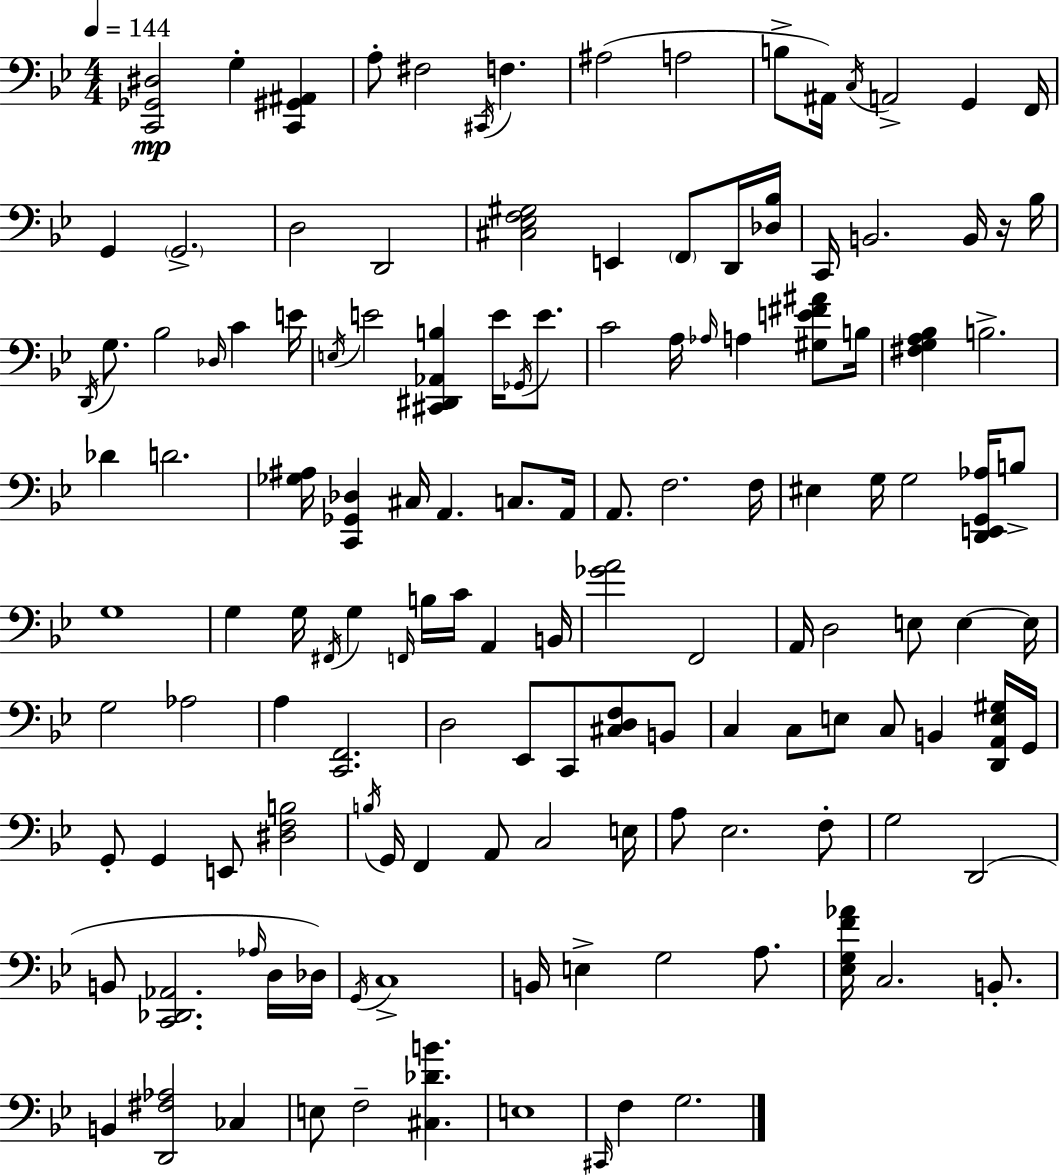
X:1
T:
M:4/4
L:1/8
Q:1/4=144
K:Gm clef=bass
!mp![C,,_G,,^D,]4 .=G,2 [C,,^G,,^A,,]2 | .A, ^F,4 {/^C,,/2} =F,3 | (^A,4 =A,4 | !accent!=B, ^A,,/2) {/C,/2} !accent!=A,,4 G,,2 F,,/2 |
G,,2 !accent!G,,6 | D,4 D,,4 | [^C,E,F,^G,]4 =E,,2 F,, D,,/2 [_D,B,]/2 | C,,/2 =B,,6 =B,,/2 z/2 _B,/2 |
{/D,,/2} G,3/2 B,4 {_D,/2} C2 =E/2 | {/=E,/2} =E4 [^C,,^D,,_A,,=B,]2 =E/2 {/_G,,/2} =E3/2 | C4 A,/2 {_A,/2} =A,2 [^G,=E^F^A] =B,/2 | [^F,G,A,B,]2 !accent!=B,6 |
_D2 =D6 | [_G,^A,]/2 [C,,_G,,_D,]2 ^C,/2 =A,,3 =C,3/2 =A,,/2 | A,,3/2 F,6 F,/2 | ^E,2 G,/2 G,4 [D,,=E,,G,,_A,]/2 !accent!=B, |
G,8 | G,2 G,/2 {/^F,,/2} G,2 {=F,,/2} =B,/2 C/2 A,,2 =B,,/2 | [_GA]4 F,,4 | A,,/2 D,4 =E, =E,2- =E,/2 |
G,4 _A,4 | A,2 [C,,F,,]6 | D,4 E,, C,, [^C,D,F,] =B,, | C,2 C, =E, C, =B,,2 [D,,A,,=E,^G,]/2 =G,,/2 |
.G,, G,,2 =E,, [^D,F,=B,]4 | {/=B,/2} G,,/2 F,,2 A,, C,4 =E,/2 | A, E,6 .F, | G,4 (D,,4 |
=B,, [C,,_D,,_A,,]6 {_A,/2} =D,/2 _D,/2) | {/G,,/2} !accent!C,8 | =B,,/2 !accent!=E,2 G,4 A,3/2 | [E,G,F_A]/2 C,6 .=B,,3/2 |
=B,,2 [D,,^F,_A,]4 _C,2 | =E, !tenuto!F,4 [^C,_D=B]3 | =E,8 | {^C,,/2} F,2 G,6 |]